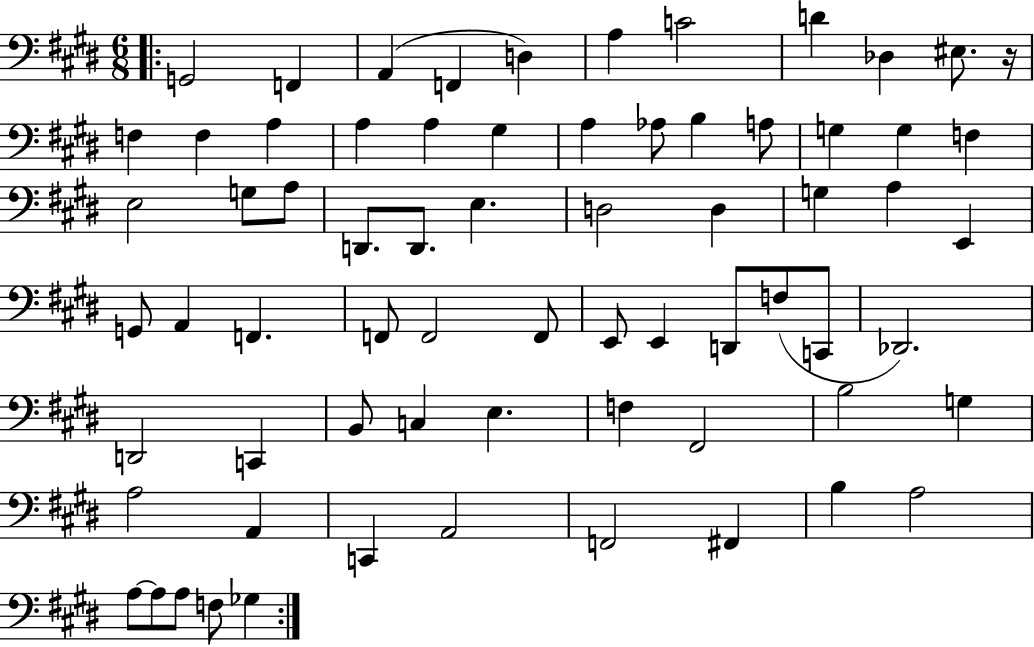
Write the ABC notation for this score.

X:1
T:
M:6/8
L:1/8
K:E clef=bass
|: =G,,4 =F,,2 | (A,,2 =F,,2 =D,2) | A,2 =C4 | =D2 _D,2 ^E,3/2 z/2 |
=F,2 =F,2 A,2 | A,2 A,2 G,2 | A,2 _A, B,2 =A, | =G,2 =G,2 =F,2 |
E,4 =G, A, | =D,,3/2 =D,,3/2 E,3 | =D,4 =D,2 | =G,2 A,2 E,,2 |
=G,, A,,2 =F,,3 | =F,, =F,,4 =F,, | E,, E,,2 =D,, (=F, =C,, | _D,,6) |
=D,,4 =C,,2 | B,, =C,2 E,3 | =F,2 ^F,,4 | B,4 =G,2 |
A,4 A,,2 | =C,,2 A,,4 | =F,,4 ^F,,2 | B,2 A,4 |
A,- A, A, =F, _G,2 :|